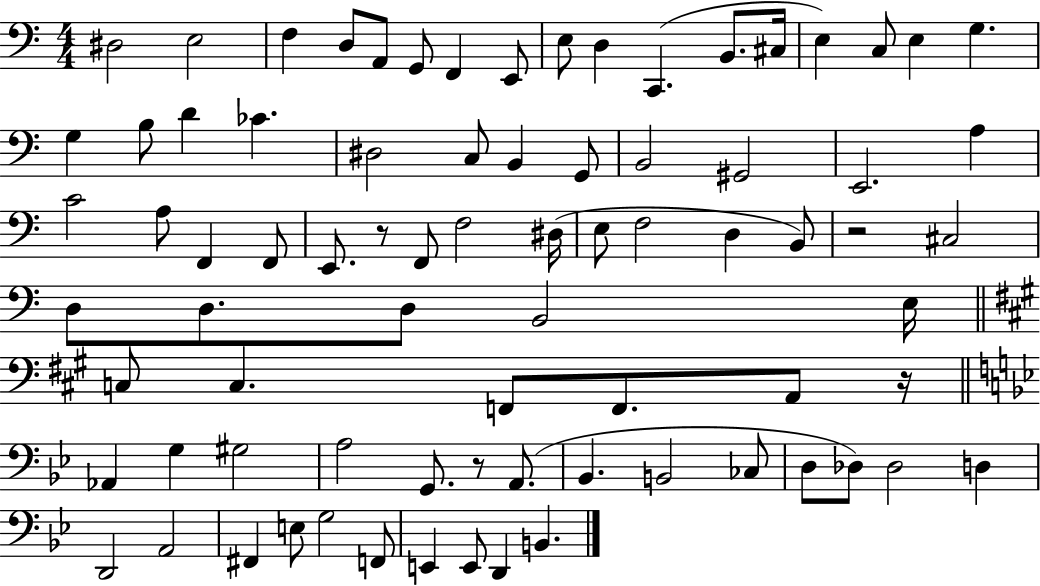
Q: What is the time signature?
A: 4/4